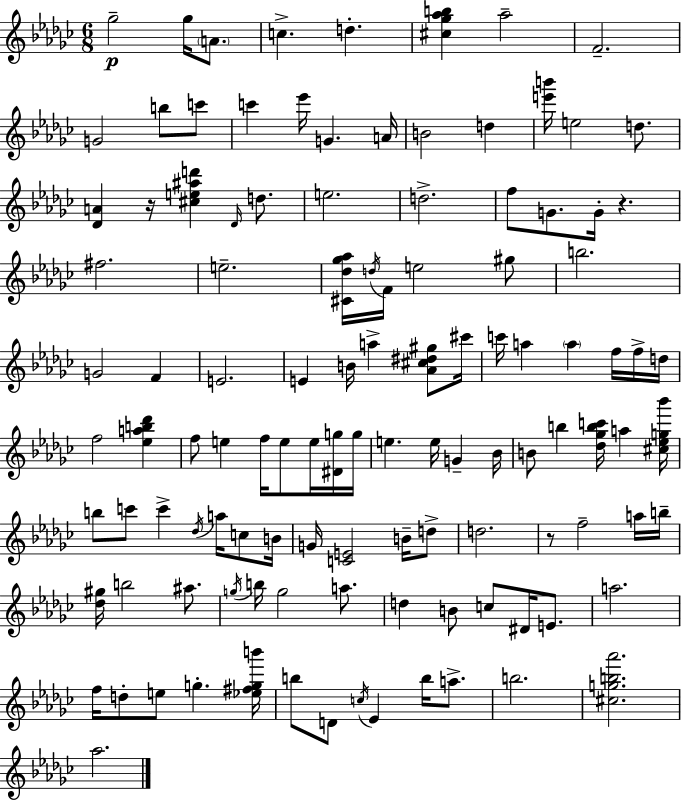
Gb5/h Gb5/s A4/e. C5/q. D5/q. [C#5,Gb5,Ab5,B5]/q Ab5/h F4/h. G4/h B5/e C6/e C6/q Eb6/s G4/q. A4/s B4/h D5/q [E6,B6]/s E5/h D5/e. [Db4,A4]/q R/s [C#5,E5,A#5,D6]/q {Db4/s} D5/e. E5/h. D5/h. F5/e G4/e. G4/s R/q. F#5/h. E5/h. [C#4,Db5,Gb5,Ab5]/s {D5/s} F4/s E5/h G#5/e B5/h. G4/h F4/q E4/h. E4/q B4/s A5/q [Ab4,C#5,D#5,G#5]/e C#6/s C6/s A5/q A5/q F5/s F5/s D5/s F5/h [Eb5,A5,B5,Db6]/q F5/e E5/q F5/s E5/e E5/s [D#4,G5]/s G5/s E5/q. E5/s G4/q Bb4/s B4/e B5/q [Db5,Gb5,B5,C6]/s A5/q [C#5,Eb5,G5,Bb6]/s B5/e C6/e C6/q {Db5/s} A5/s C5/e B4/s G4/s [C4,E4]/h B4/s D5/e D5/h. R/e F5/h A5/s B5/s [Db5,G#5]/s B5/h A#5/e. {G5/s} B5/s G5/h A5/e. D5/q B4/e C5/e D#4/s E4/e. A5/h. F5/s D5/e E5/e G5/q. [Eb5,F#5,G5,B6]/s B5/e D4/e {C5/s} Eb4/q B5/s A5/e. B5/h. [C#5,G5,B5,Ab6]/h. Ab5/h.